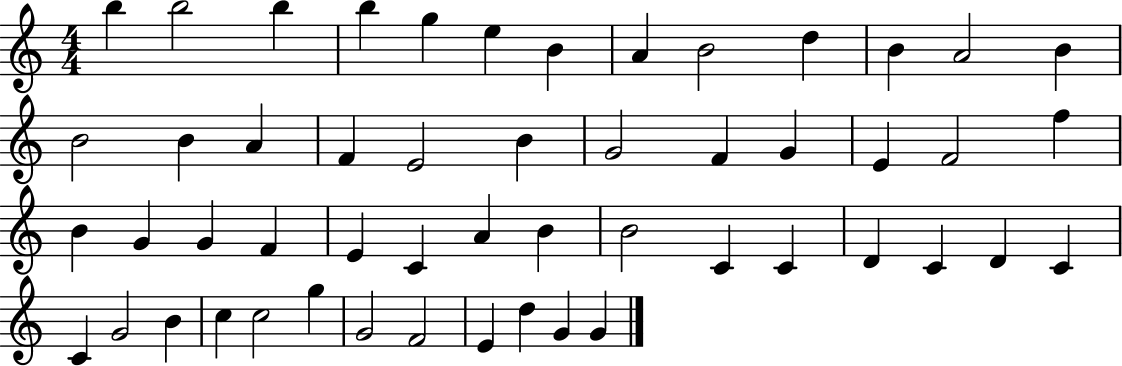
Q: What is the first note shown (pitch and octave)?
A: B5